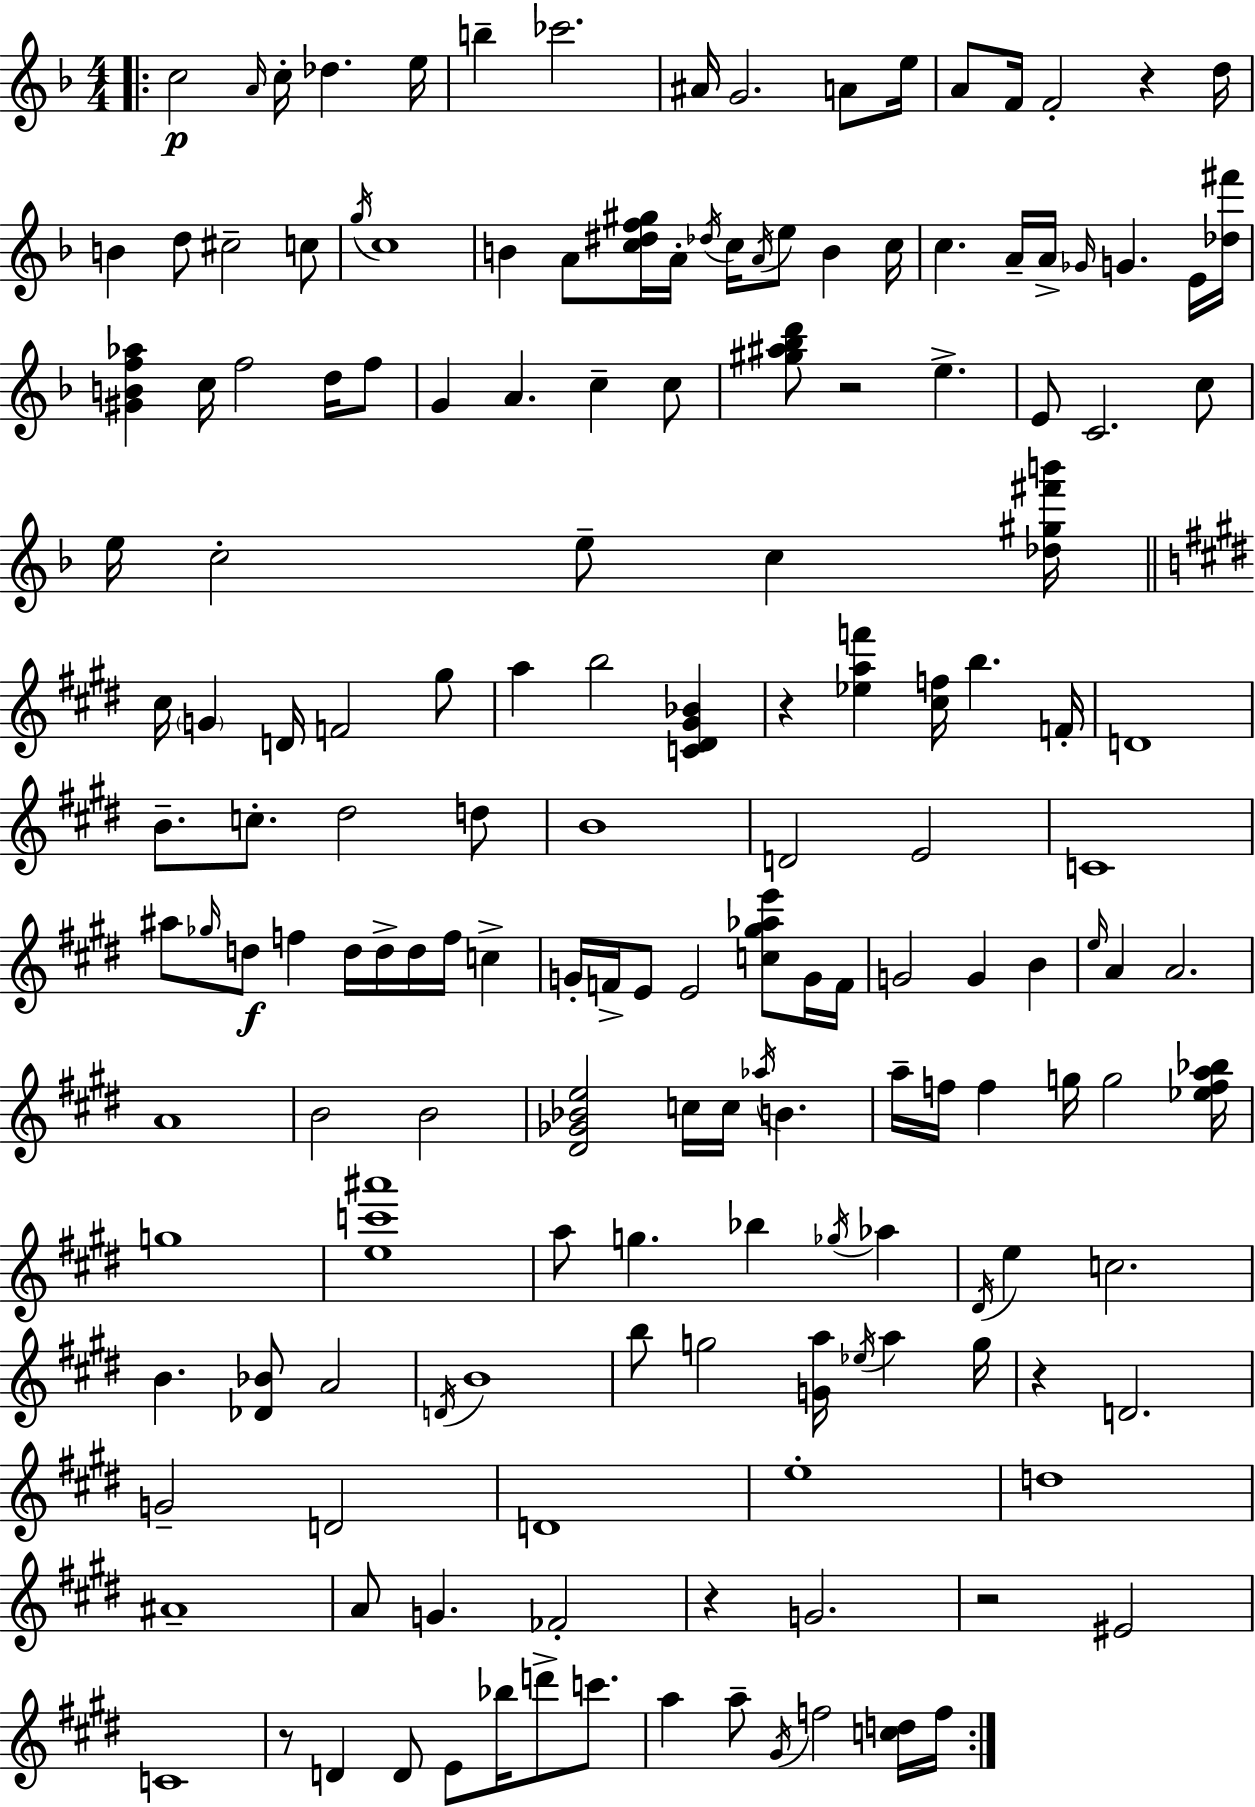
C5/h {A4/s} C5/s Db5/q. E5/s B5/q Cb6/h. A#4/s G4/h. A4/e E5/s A4/e F4/s F4/h R/q D5/s B4/q D5/e C#5/h C5/e {G5/s} C5/w B4/q A4/e [C5,D#5,F5,G#5]/s A4/s {Db5/s} C5/s {A4/s} E5/e B4/q C5/s C5/q. A4/s A4/s {Gb4/s} G4/q. E4/s [Db5,F#6]/s [G#4,B4,F5,Ab5]/q C5/s F5/h D5/s F5/e G4/q A4/q. C5/q C5/e [G#5,A#5,Bb5,D6]/e R/h E5/q. E4/e C4/h. C5/e E5/s C5/h E5/e C5/q [Db5,G#5,F#6,B6]/s C#5/s G4/q D4/s F4/h G#5/e A5/q B5/h [C4,D#4,G#4,Bb4]/q R/q [Eb5,A5,F6]/q [C#5,F5]/s B5/q. F4/s D4/w B4/e. C5/e. D#5/h D5/e B4/w D4/h E4/h C4/w A#5/e {Gb5/s} D5/e F5/q D5/s D5/s D5/s F5/s C5/q G4/s F4/s E4/e E4/h [C5,G#5,Ab5,E6]/e G4/s F4/s G4/h G4/q B4/q {E5/s} A4/q A4/h. A4/w B4/h B4/h [D#4,Gb4,Bb4,E5]/h C5/s C5/s {Ab5/s} B4/q. A5/s F5/s F5/q G5/s G5/h [Eb5,F5,A5,Bb5]/s G5/w [E5,C6,A#6]/w A5/e G5/q. Bb5/q {Gb5/s} Ab5/q {D#4/s} E5/q C5/h. B4/q. [Db4,Bb4]/e A4/h {D4/s} B4/w B5/e G5/h [G4,A5]/s {Eb5/s} A5/q G5/s R/q D4/h. G4/h D4/h D4/w E5/w D5/w A#4/w A4/e G4/q. Fb4/h R/q G4/h. R/h E#4/h C4/w R/e D4/q D4/e E4/e Bb5/s D6/e C6/e. A5/q A5/e {G#4/s} F5/h [C5,D5]/s F5/s